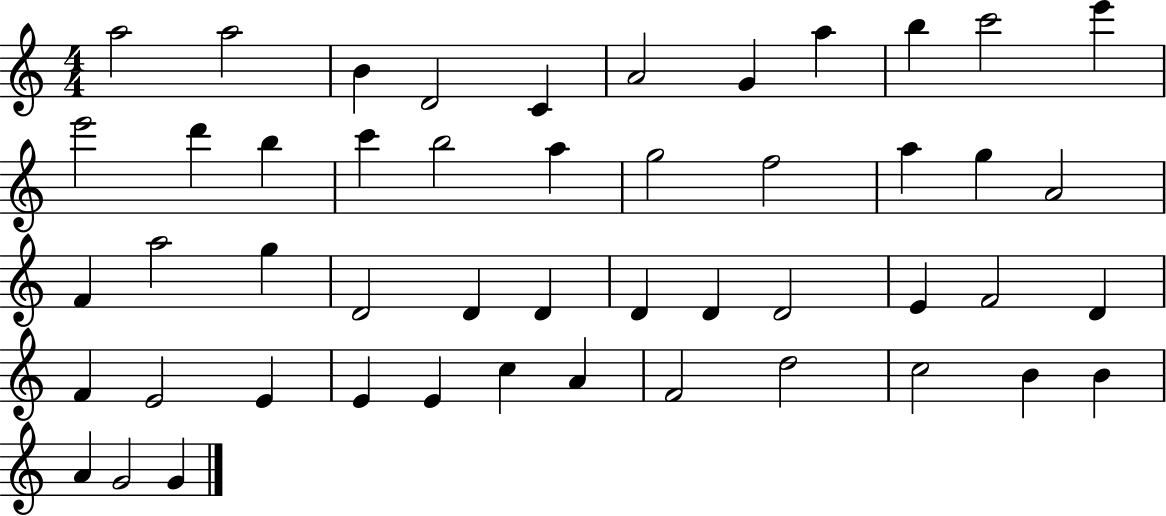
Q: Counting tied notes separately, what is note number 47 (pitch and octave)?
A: A4